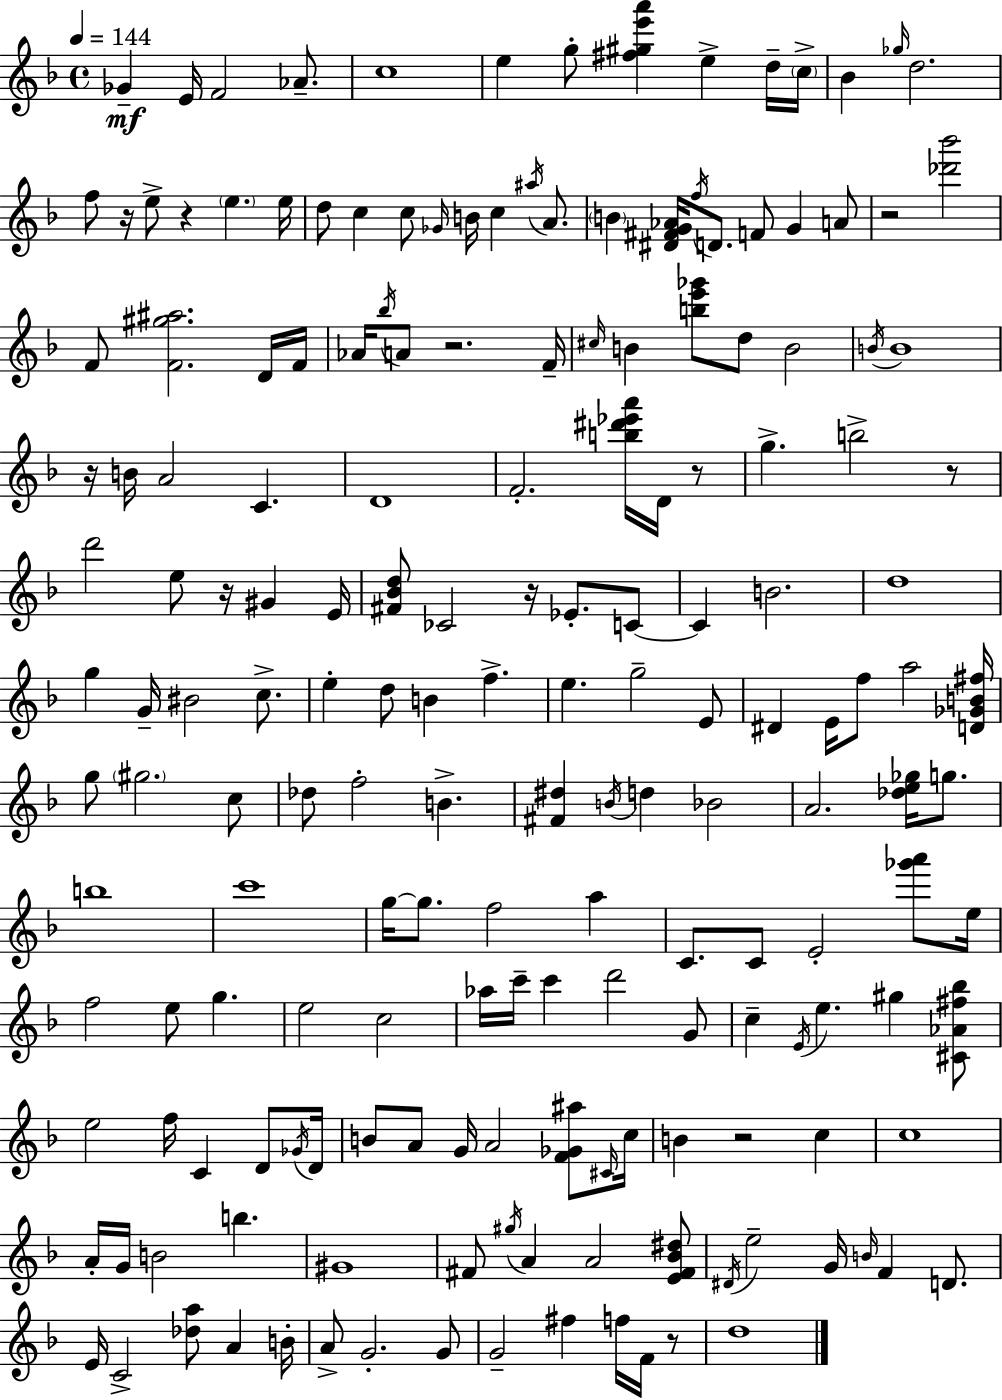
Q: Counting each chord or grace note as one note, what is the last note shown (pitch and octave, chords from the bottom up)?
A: D5